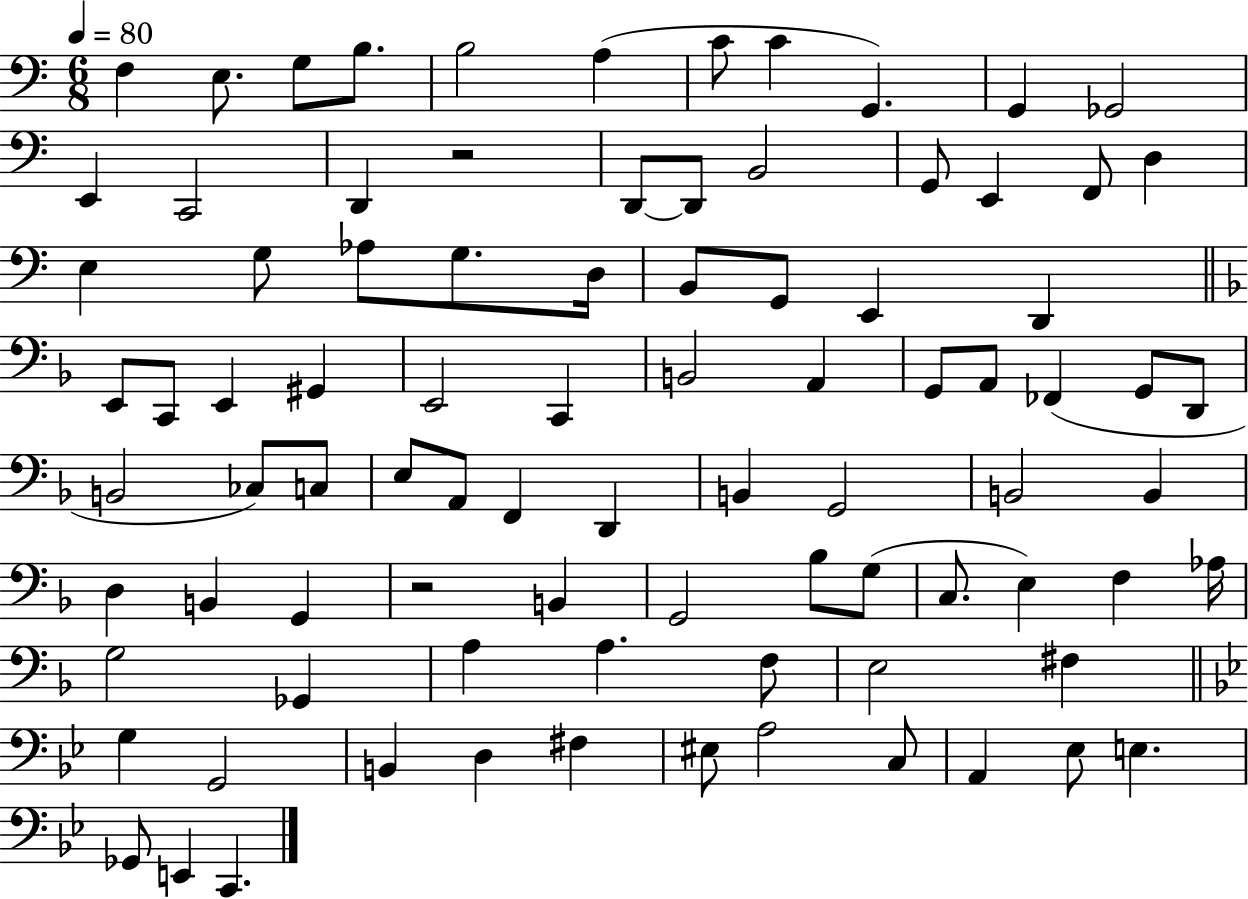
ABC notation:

X:1
T:
M:6/8
L:1/8
Q:1/4=80
K:C clef=bass
F,2 E,3/2 G, B,3/2 | B,4 (A,2 | C C2 G,,3) | G,,2 _G,,4 |
E,,2 C,,4 | D,,2 z4 | D,,- D,, B,,4 | G,, E,,2 F,, D,2 |
E,2 G, _A, G,3/2 D,/2 | B,, G,, E,,2 D,,2 ||
K:Dm clef=bass
E,, C,, E,,2 ^G,,2 | E,,4 C,,2 | =B,,4 A,,2 | G,, A,, (_F,,2 G,, D,, |
=B,,4 _C,) =C, | E, A,, F,,2 D,,2 | =B,,2 G,,4 | =B,,4 =B,,2 |
D,2 =B,,2 G,,2 | z4 =B,,2 | G,,4 B, (G, | C,3/2 E,2) F,2 _A,/2 |
G,4 _G,,2 | A,2 A,3 F, | E,4 ^F,2 ||
K:Bb clef=bass
G,2 G,,4 | =B,,2 D,2 ^F,2 | ^E, A,4 C, | A,,2 E, =E,3 |
_G,, =E,,2 C,,3 |]